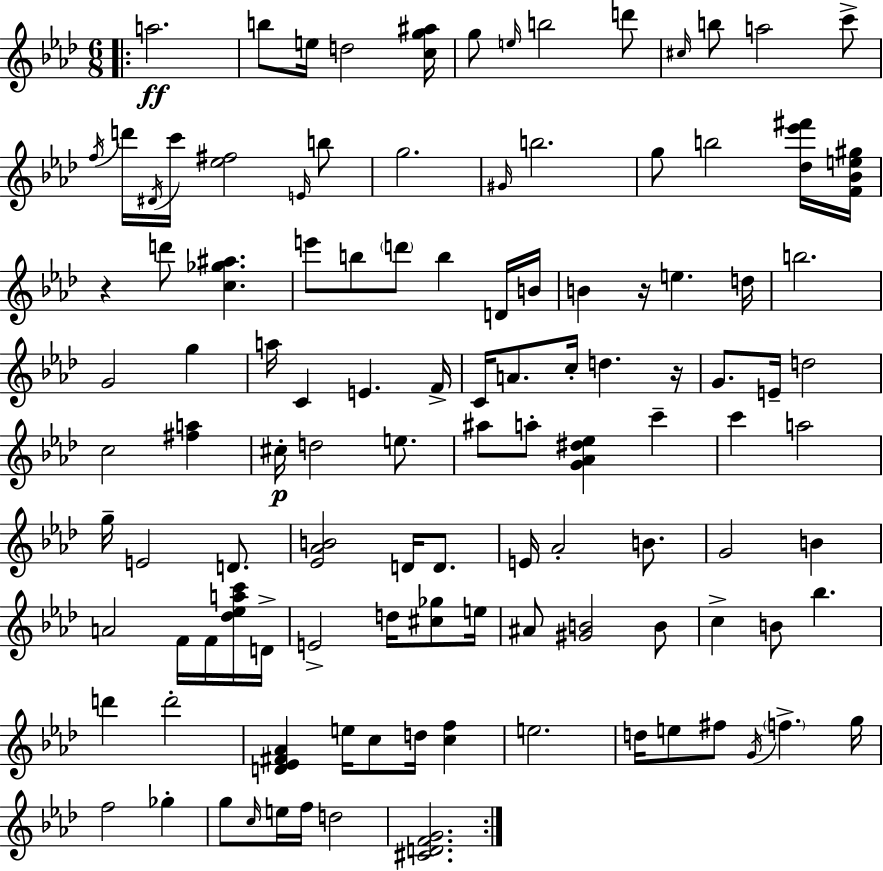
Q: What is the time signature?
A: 6/8